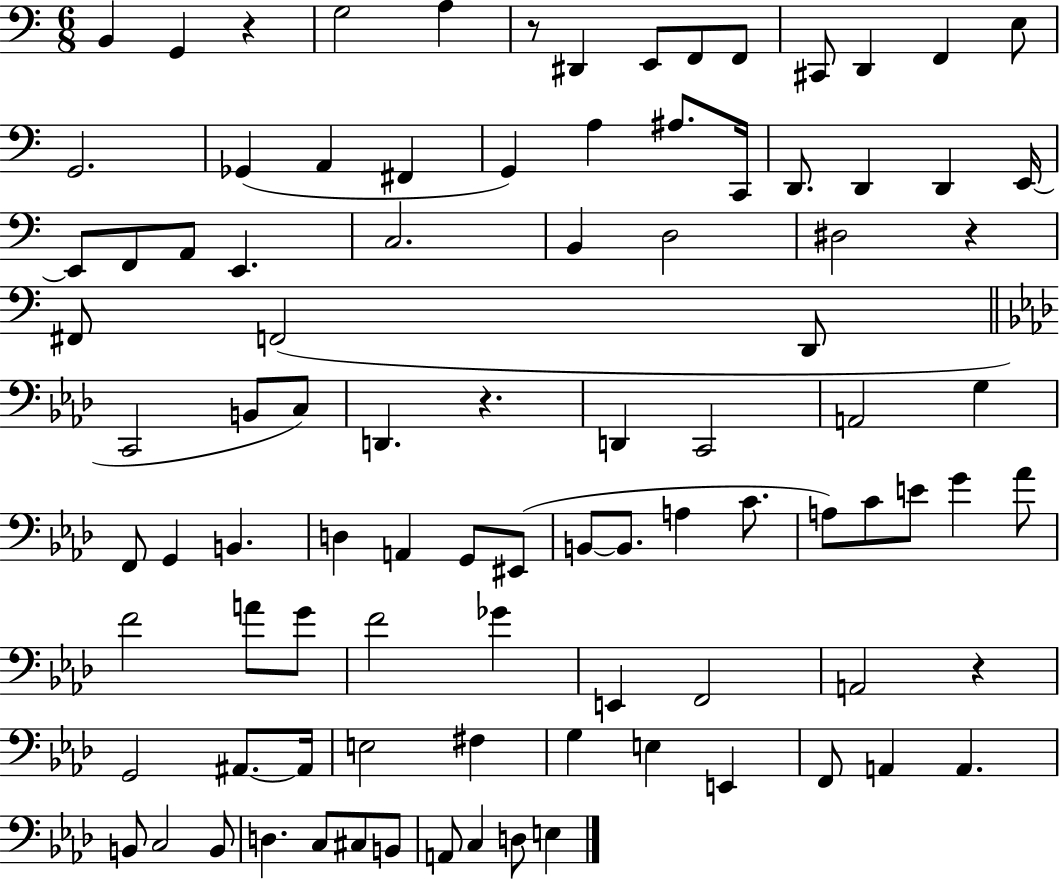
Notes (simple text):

B2/q G2/q R/q G3/h A3/q R/e D#2/q E2/e F2/e F2/e C#2/e D2/q F2/q E3/e G2/h. Gb2/q A2/q F#2/q G2/q A3/q A#3/e. C2/s D2/e. D2/q D2/q E2/s E2/e F2/e A2/e E2/q. C3/h. B2/q D3/h D#3/h R/q F#2/e F2/h D2/e C2/h B2/e C3/e D2/q. R/q. D2/q C2/h A2/h G3/q F2/e G2/q B2/q. D3/q A2/q G2/e E#2/e B2/e B2/e. A3/q C4/e. A3/e C4/e E4/e G4/q Ab4/e F4/h A4/e G4/e F4/h Gb4/q E2/q F2/h A2/h R/q G2/h A#2/e. A#2/s E3/h F#3/q G3/q E3/q E2/q F2/e A2/q A2/q. B2/e C3/h B2/e D3/q. C3/e C#3/e B2/e A2/e C3/q D3/e E3/q